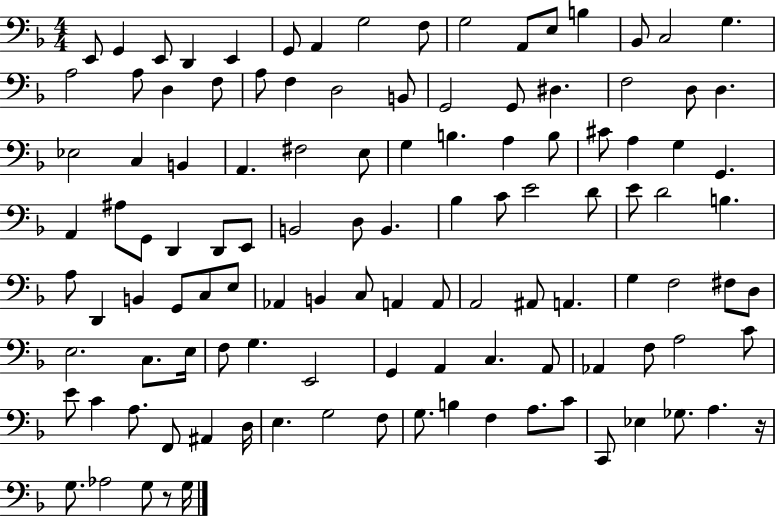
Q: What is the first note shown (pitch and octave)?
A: E2